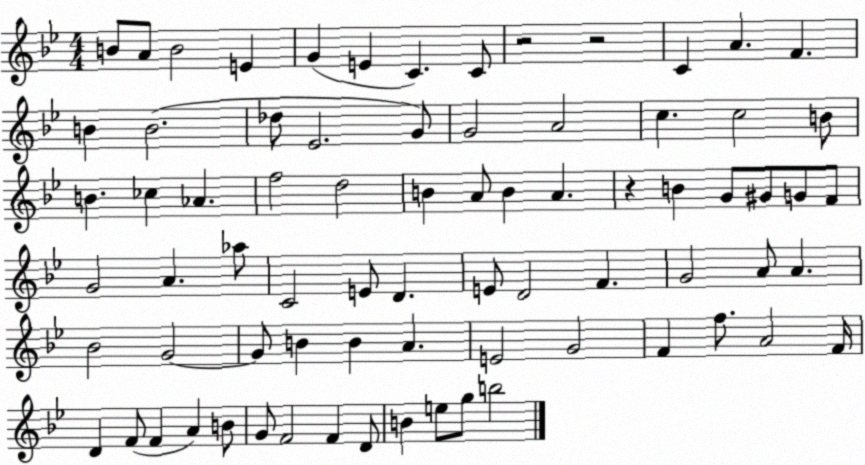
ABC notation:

X:1
T:
M:4/4
L:1/8
K:Bb
=B A =B4 =E2 | (G2 =E2 C3) C | z4 z4 | C2 A3 F3 |
=B2 (=B6 | _d E6 G) | G4 A4 | c3 c4 =B |
=B3 _c2 _A3 | f4 d4 | =B2 A =B2 A3 | z2 =B2 G ^G =G F |
G4 A3 _a | C4 =E D3 | =E D4 F3 | G4 A A3 |
B4 G4- | G =B2 =B2 A3 | =E4 G4 | F2 f3/2 A4 F/2 |
D2 (F F2 A2) =B | G F4 F2 D | =B2 =e g =b4 |]